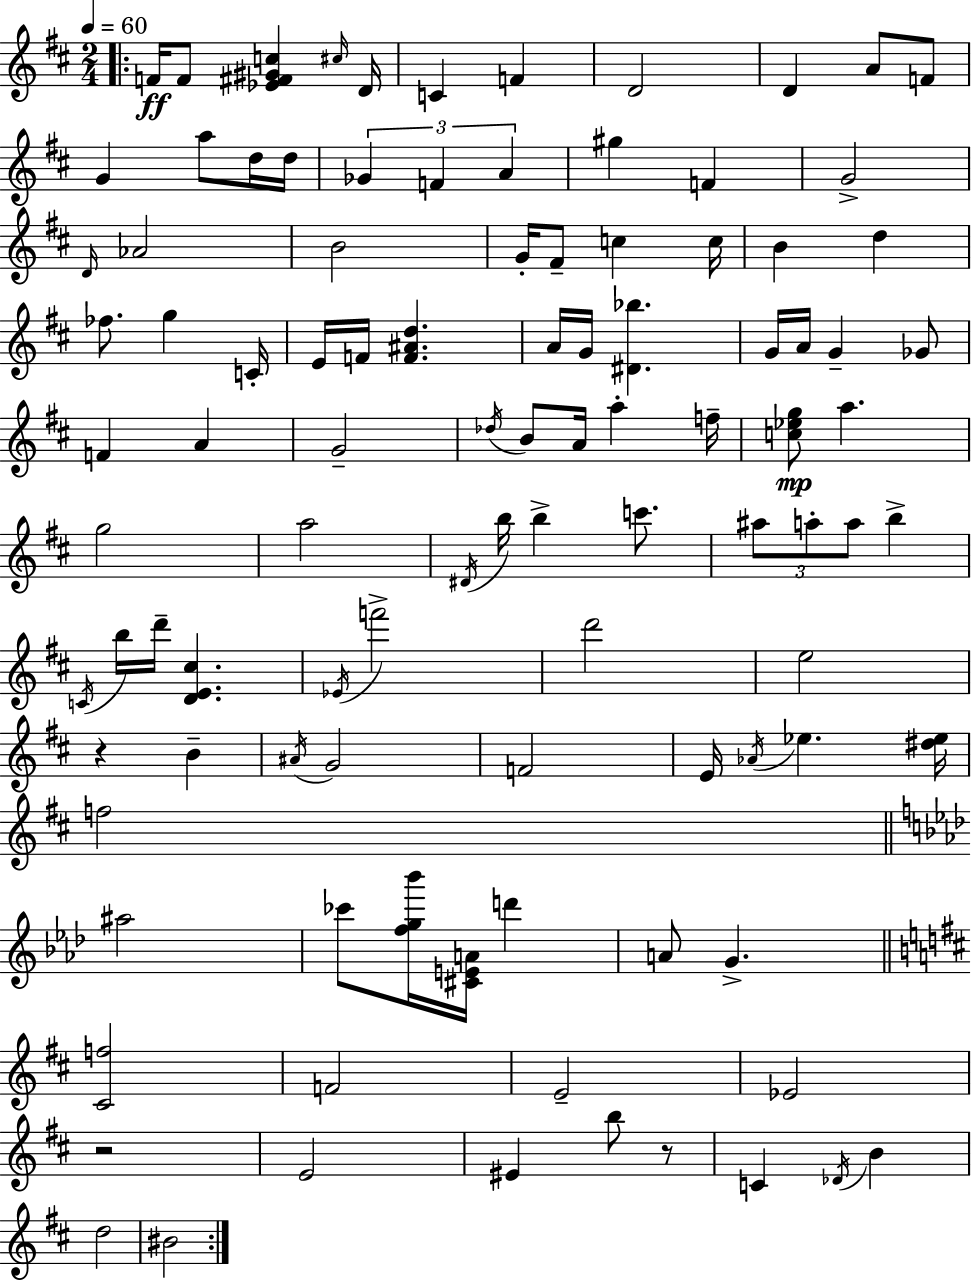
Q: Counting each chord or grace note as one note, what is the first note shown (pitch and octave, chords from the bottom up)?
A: F4